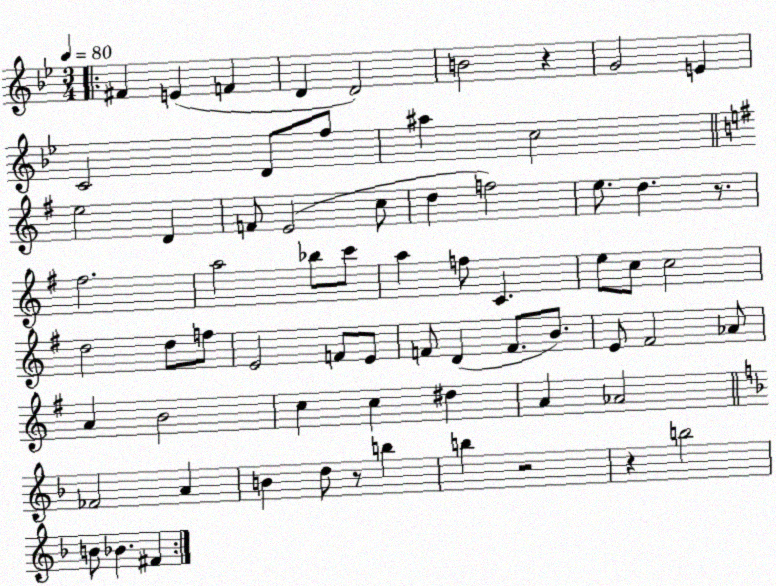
X:1
T:
M:3/4
L:1/8
Q:1/4=80
K:Bb
|: ^F2 (=E2 =F2 | D2 D4) | =B4 z2 | G4 =E2 |
C4 D f | ^a2 c4 ||
K:Em
e4 D2 | =F (E4 c | d2 =f4) | e3/2 d3 z3/2 |
f6 | a4 _b c' | a2 =f C3 | e c c4 |
d4 d =f | E4 =F E | =F (D2 =F3/2 B3/2) | E F4 _A |
A2 B4 | c2 c2 ^d2 | A2 _A4 ||
K:F
_F4 A2 | =B2 d z =b2 | =b2 z4 | z2 =b4 |
=B _B3 ^F2 :|